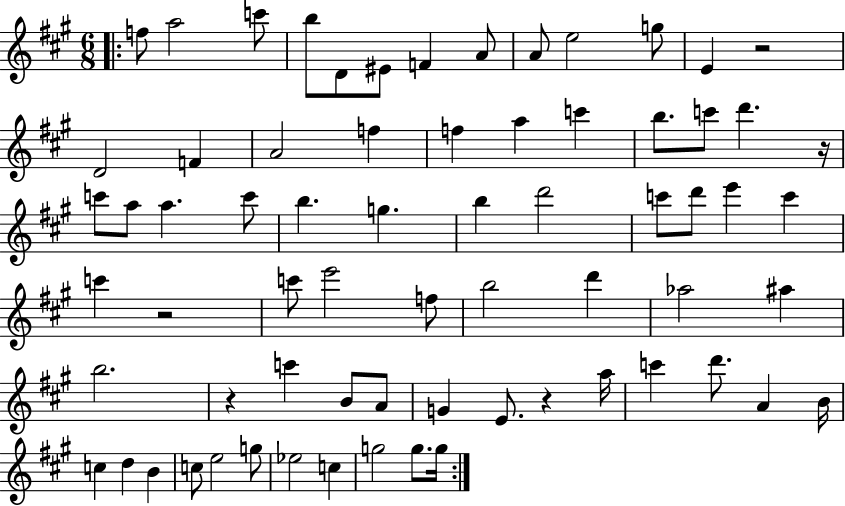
F5/e A5/h C6/e B5/e D4/e E#4/e F4/q A4/e A4/e E5/h G5/e E4/q R/h D4/h F4/q A4/h F5/q F5/q A5/q C6/q B5/e. C6/e D6/q. R/s C6/e A5/e A5/q. C6/e B5/q. G5/q. B5/q D6/h C6/e D6/e E6/q C6/q C6/q R/h C6/e E6/h F5/e B5/h D6/q Ab5/h A#5/q B5/h. R/q C6/q B4/e A4/e G4/q E4/e. R/q A5/s C6/q D6/e. A4/q B4/s C5/q D5/q B4/q C5/e E5/h G5/e Eb5/h C5/q G5/h G5/e. G5/s